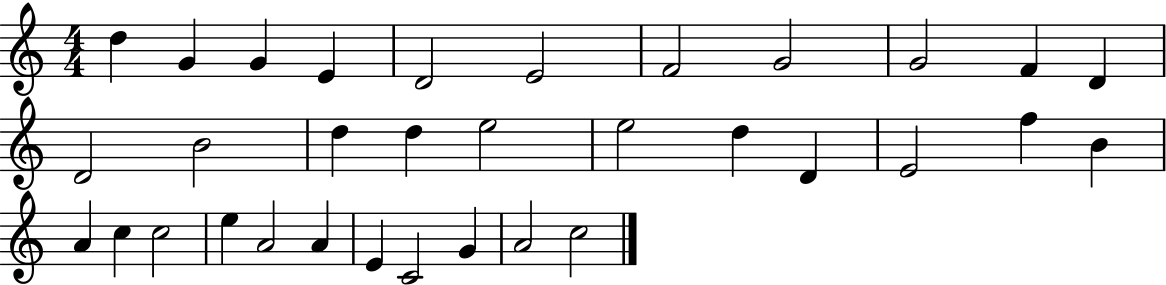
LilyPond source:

{
  \clef treble
  \numericTimeSignature
  \time 4/4
  \key c \major
  d''4 g'4 g'4 e'4 | d'2 e'2 | f'2 g'2 | g'2 f'4 d'4 | \break d'2 b'2 | d''4 d''4 e''2 | e''2 d''4 d'4 | e'2 f''4 b'4 | \break a'4 c''4 c''2 | e''4 a'2 a'4 | e'4 c'2 g'4 | a'2 c''2 | \break \bar "|."
}